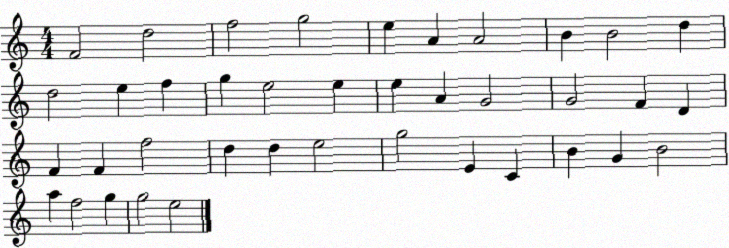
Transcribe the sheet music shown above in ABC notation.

X:1
T:
M:4/4
L:1/8
K:C
F4 d4 | f4 g4 | e2 A2 A4 | B2 B4 d2 |
d4 e2 f2 | g2 e4 e2 | e2 A2 G4 | G4 F2 D2 |
F2 F2 f4 | d2 d2 e4 | g4 E2 C2 | B2 G2 B4 |
a2 f4 g2 | g4 e4 |]